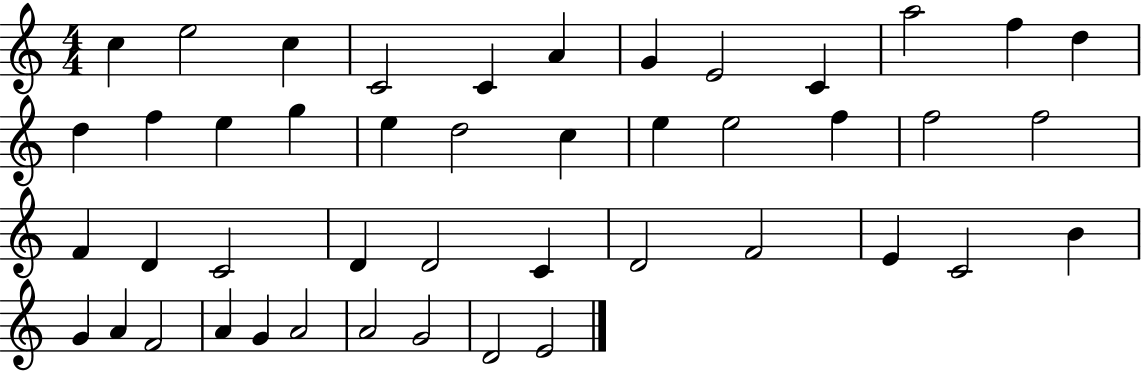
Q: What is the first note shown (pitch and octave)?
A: C5